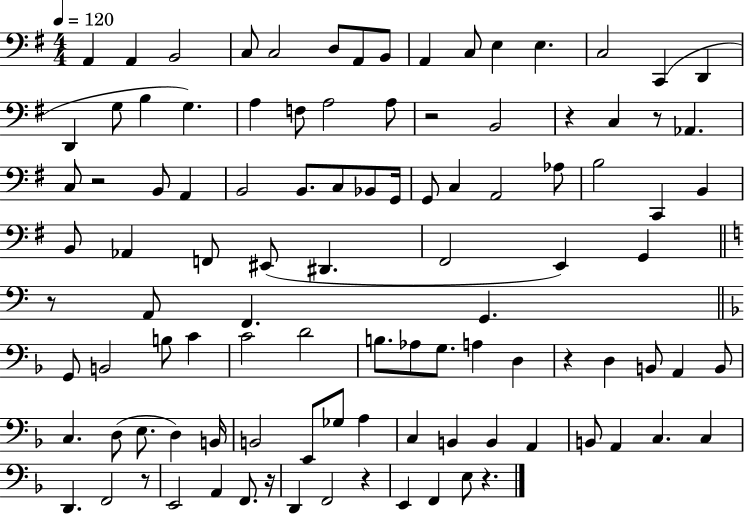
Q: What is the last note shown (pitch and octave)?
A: E3